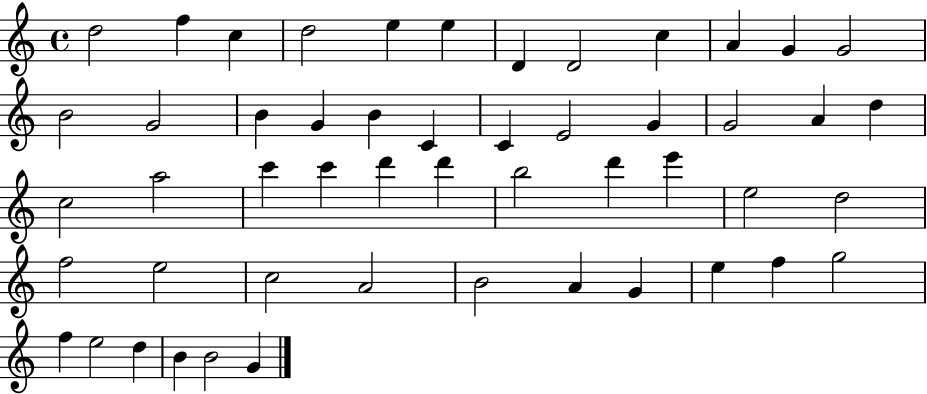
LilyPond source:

{
  \clef treble
  \time 4/4
  \defaultTimeSignature
  \key c \major
  d''2 f''4 c''4 | d''2 e''4 e''4 | d'4 d'2 c''4 | a'4 g'4 g'2 | \break b'2 g'2 | b'4 g'4 b'4 c'4 | c'4 e'2 g'4 | g'2 a'4 d''4 | \break c''2 a''2 | c'''4 c'''4 d'''4 d'''4 | b''2 d'''4 e'''4 | e''2 d''2 | \break f''2 e''2 | c''2 a'2 | b'2 a'4 g'4 | e''4 f''4 g''2 | \break f''4 e''2 d''4 | b'4 b'2 g'4 | \bar "|."
}